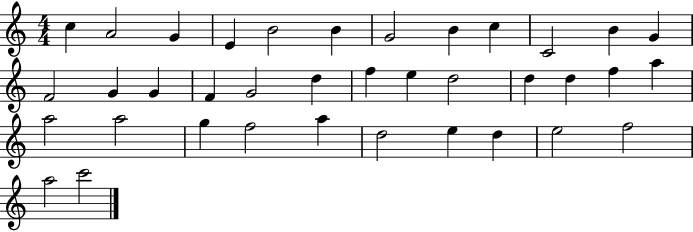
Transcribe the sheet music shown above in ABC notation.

X:1
T:
M:4/4
L:1/8
K:C
c2 A4 G2 | E2 B4 B2 | G4 B2 c2 | C4 B2 G2 |
F4 G2 G2 | F2 G4 d2 | f2 e2 d4 | d2 d2 f2 a2 |
a4 a4 | g2 f4 a2 | d4 e2 d2 | e4 f4 |
a4 c'4 |]